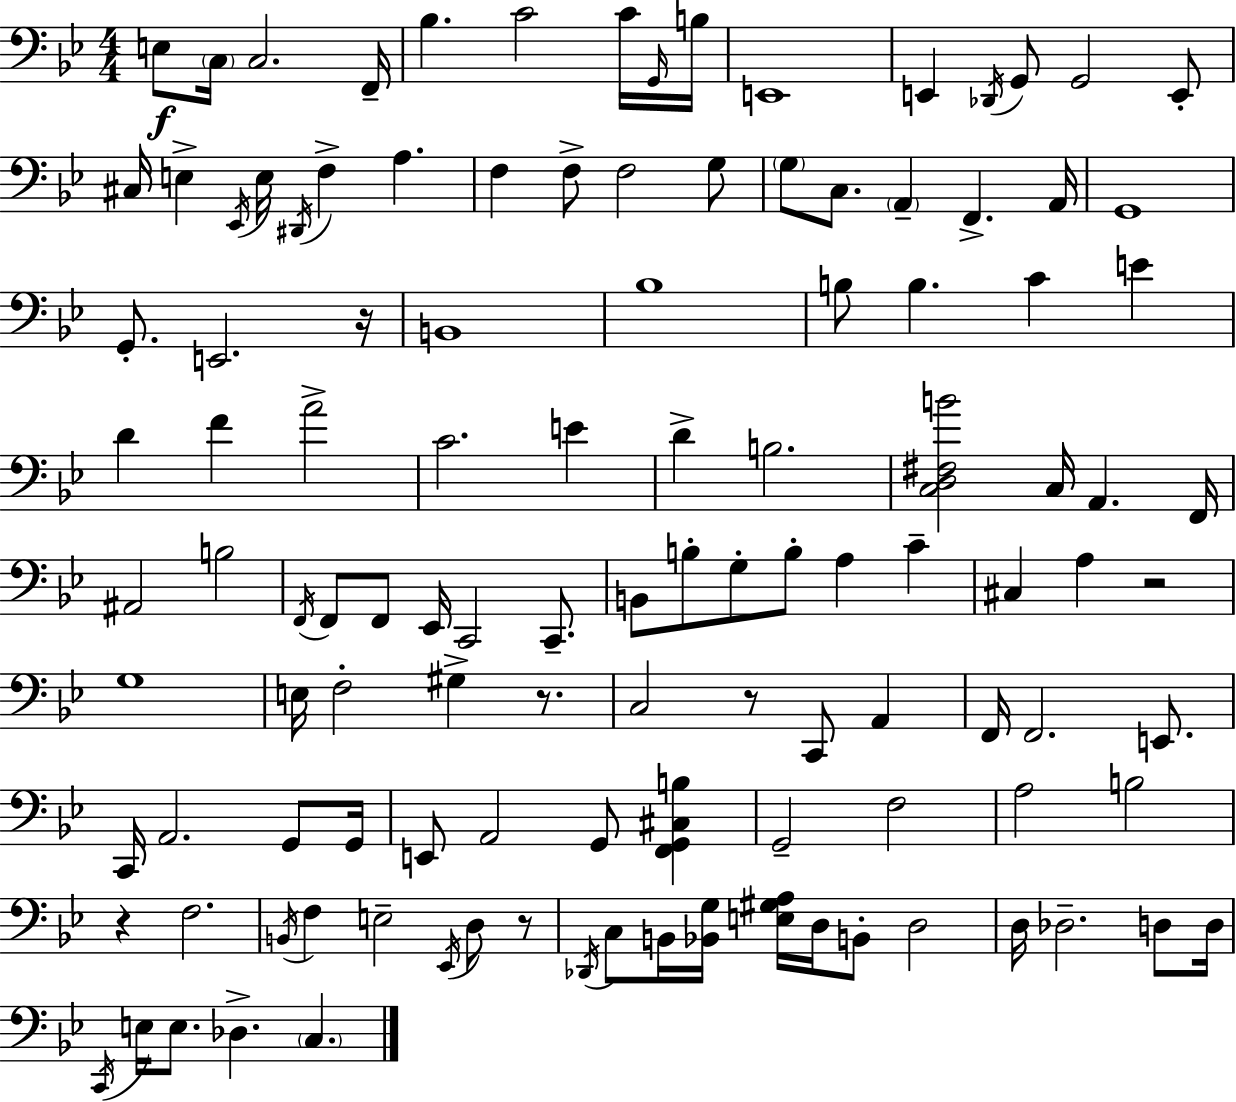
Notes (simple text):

E3/e C3/s C3/h. F2/s Bb3/q. C4/h C4/s {G2/s} B3/s E2/w E2/q {Db2/s} G2/e G2/h E2/e C#3/s E3/q {Eb2/s} E3/s {D#2/s} F3/q A3/q. F3/q F3/e F3/h G3/e G3/e C3/e. A2/q F2/q. A2/s G2/w G2/e. E2/h. R/s B2/w Bb3/w B3/e B3/q. C4/q E4/q D4/q F4/q A4/h C4/h. E4/q D4/q B3/h. [C3,D3,F#3,B4]/h C3/s A2/q. F2/s A#2/h B3/h {F2/s} F2/e F2/e Eb2/s C2/h C2/e. B2/e B3/e G3/e B3/e A3/q C4/q C#3/q A3/q R/h G3/w E3/s F3/h G#3/q R/e. C3/h R/e C2/e A2/q F2/s F2/h. E2/e. C2/s A2/h. G2/e G2/s E2/e A2/h G2/e [F2,G2,C#3,B3]/q G2/h F3/h A3/h B3/h R/q F3/h. {B2/s} F3/q E3/h {Eb2/s} D3/e R/e {Db2/s} C3/e B2/s [Bb2,G3]/s [E3,G#3,A3]/s D3/s B2/e D3/h D3/s Db3/h. D3/e D3/s {C2/s} E3/s E3/e. Db3/q. C3/q.